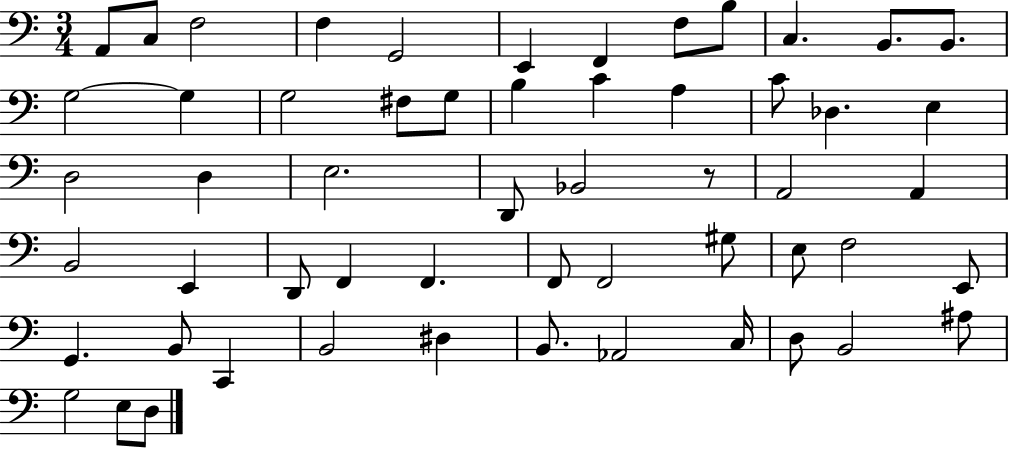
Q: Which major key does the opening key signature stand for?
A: C major